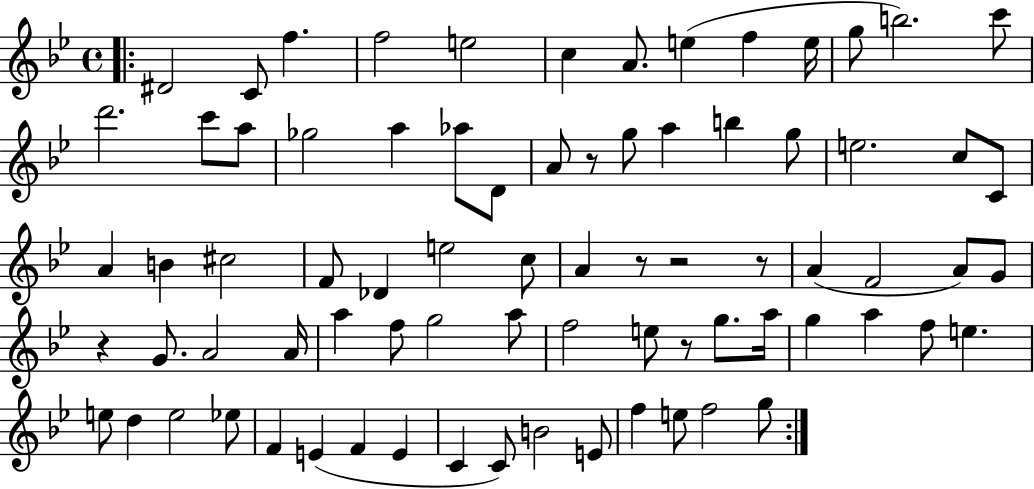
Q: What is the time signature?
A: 4/4